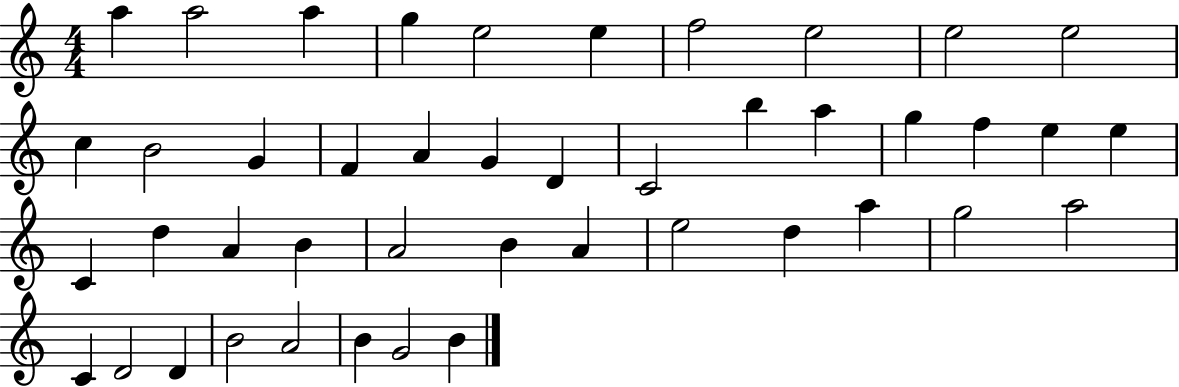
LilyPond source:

{
  \clef treble
  \numericTimeSignature
  \time 4/4
  \key c \major
  a''4 a''2 a''4 | g''4 e''2 e''4 | f''2 e''2 | e''2 e''2 | \break c''4 b'2 g'4 | f'4 a'4 g'4 d'4 | c'2 b''4 a''4 | g''4 f''4 e''4 e''4 | \break c'4 d''4 a'4 b'4 | a'2 b'4 a'4 | e''2 d''4 a''4 | g''2 a''2 | \break c'4 d'2 d'4 | b'2 a'2 | b'4 g'2 b'4 | \bar "|."
}